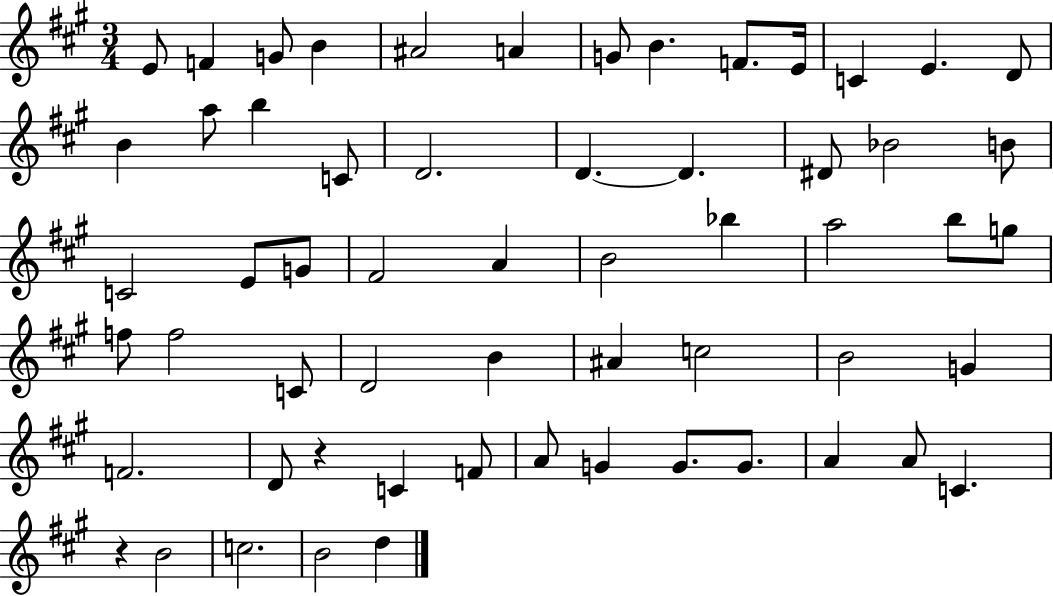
E4/e F4/q G4/e B4/q A#4/h A4/q G4/e B4/q. F4/e. E4/s C4/q E4/q. D4/e B4/q A5/e B5/q C4/e D4/h. D4/q. D4/q. D#4/e Bb4/h B4/e C4/h E4/e G4/e F#4/h A4/q B4/h Bb5/q A5/h B5/e G5/e F5/e F5/h C4/e D4/h B4/q A#4/q C5/h B4/h G4/q F4/h. D4/e R/q C4/q F4/e A4/e G4/q G4/e. G4/e. A4/q A4/e C4/q. R/q B4/h C5/h. B4/h D5/q